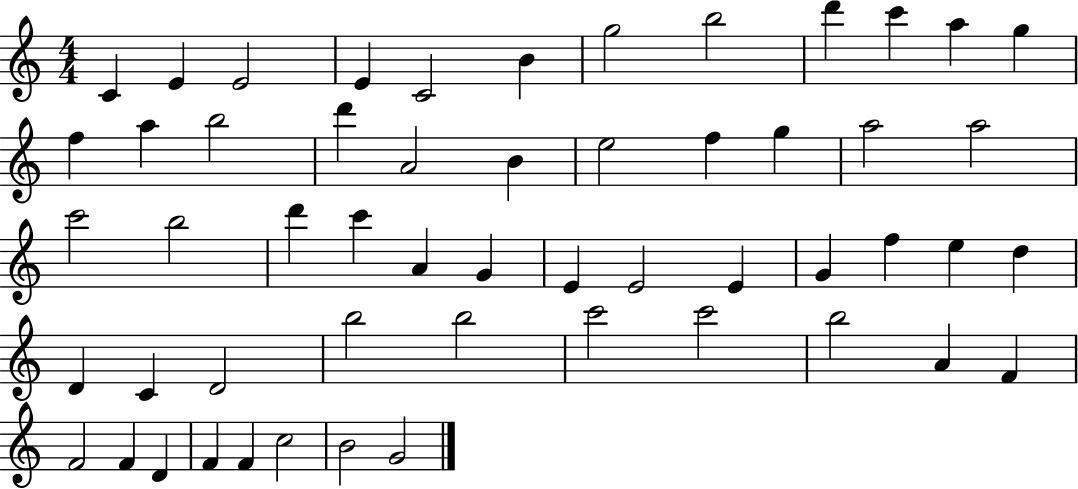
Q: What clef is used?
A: treble